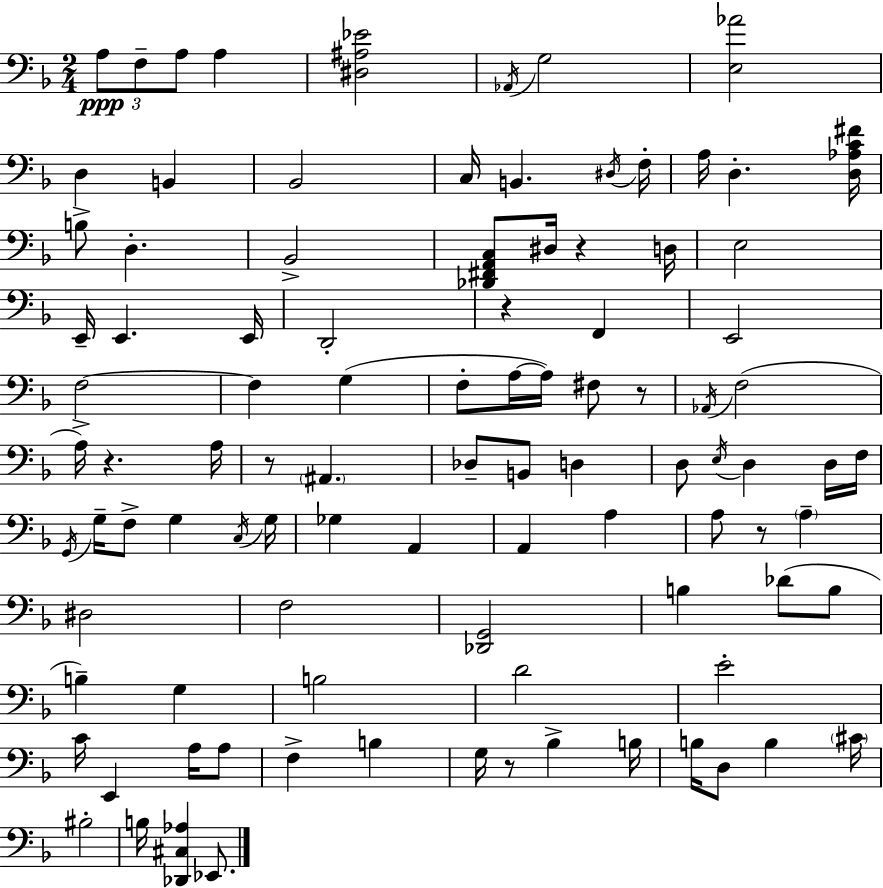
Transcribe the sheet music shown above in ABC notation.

X:1
T:
M:2/4
L:1/8
K:F clef=bass
(3!ppp!A, !tenuto!F, A, A,2 | [^D,^A,_E]4 | {/_A,,/2} G,4 | [E,_A]4 |
D,2 =B,,2 | B,,4 | C,/2 =B,,3 {/^D,/2} .F,/2 | A,/2 .D,3 [D,_A,C^F]/2 |
!accent!=B, .D,3 | !accent!B,,4 | [_D,,^F,,A,,C,] ^D,/2 z2 =D,/2 | E,4 |
!tenuto!E,,/2 E,,3 E,,/2 | .D,,4 | z2 F,,2 | E,,4 |
F,4- | F,2 (G,2 | .F, A,/2- A,/2) ^F, z | {/_A,,/2} (F,4 |
!accent!A,/2) z3 A,/2 | z ^A,,3 | !tenuto!_D, =B,, =D,2 | D, {/E,/2} D,2 D,/2 F,/2 |
{/G,,/2} !tenuto!G,/2 !accent!F, G,2 {/C,/2} G,/2 | _G,2 A,,2 | A,,2 A,2 | A, z !tenuto!A,2 |
^D,4 | F,4 | [_D,,G,,]4 | =B,2 (_D =B, |
!tenuto!=B,2) G,2 | =B,4 | D4 | .E4 |
C/2 E,,2 A,/2 A, | !accent!F,2 =B,2 | G,/2 z !accent!B,2 =B,/2 | =B,/2 D, =B,2 ^C/2 |
.^B,4 | =B,/2 [_D,,^C,_A,]2 _E,,3/2 |]